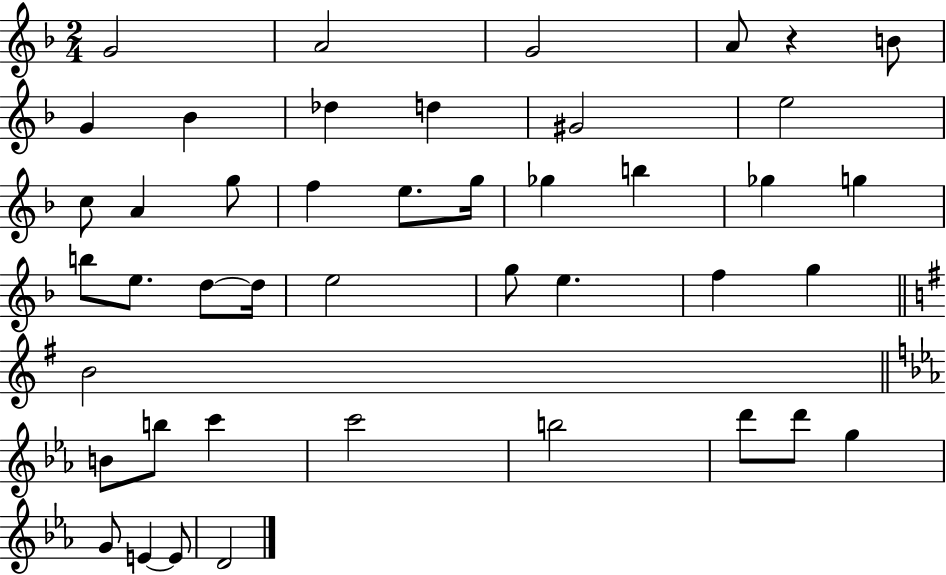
{
  \clef treble
  \numericTimeSignature
  \time 2/4
  \key f \major
  g'2 | a'2 | g'2 | a'8 r4 b'8 | \break g'4 bes'4 | des''4 d''4 | gis'2 | e''2 | \break c''8 a'4 g''8 | f''4 e''8. g''16 | ges''4 b''4 | ges''4 g''4 | \break b''8 e''8. d''8~ d''16 | e''2 | g''8 e''4. | f''4 g''4 | \break \bar "||" \break \key e \minor b'2 | \bar "||" \break \key c \minor b'8 b''8 c'''4 | c'''2 | b''2 | d'''8 d'''8 g''4 | \break g'8 e'4~ e'8 | d'2 | \bar "|."
}